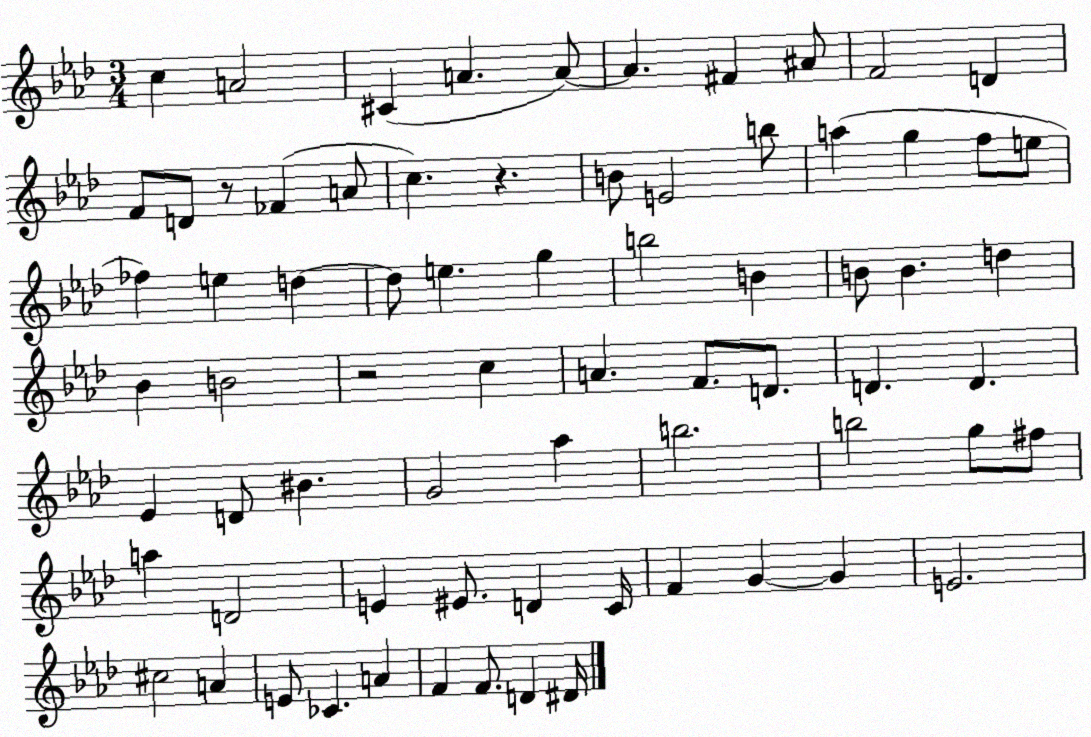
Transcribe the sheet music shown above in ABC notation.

X:1
T:
M:3/4
L:1/8
K:Ab
c2 =A4 | (^C2 =A3 =A-) | =A3 ^F2 ^A | F4 =D2 |
F =D z (_F2 =A | c3) z3 | =B =E4 =b | (=a2 g2 f =e |
_f2) =e2 =d2- | =d =e3 g2 | =b4 =B2 | =B =B3 =d2 |
B2 =B4 | z4 c2 | =A3 F3/2 =D3/2 | =D3 =D3 |
E2 =D ^B3 | G4 a2 | =b6 | =b4 g ^f |
=a2 =D4 | =E2 ^E3/2 =D2 C/2 | F2 G2- G2 | =E6 |
^c4 =A2 | =E _C3 =A2 | F2 F3/2 =D2 ^D/2 |]